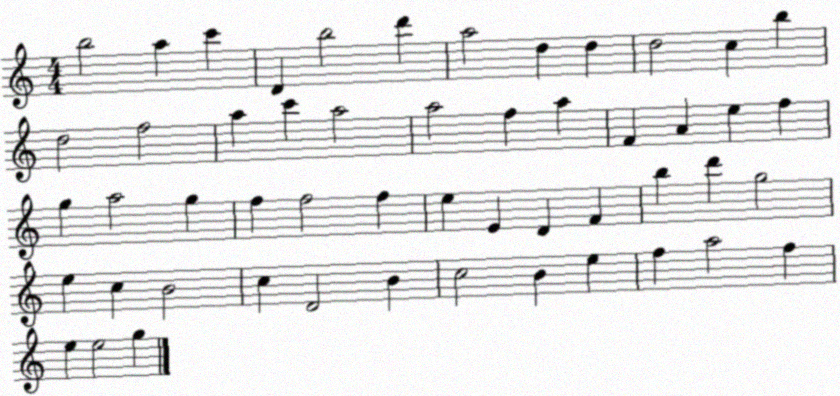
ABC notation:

X:1
T:
M:4/4
L:1/8
K:C
b4 a2 c'2 | D2 b4 d'2 | a4 d2 d2 | d4 c2 b2 |
d4 f4 | a2 c'2 a4 | a4 f2 a2 | F2 A2 e2 f2 |
g2 a4 g2 | f2 f4 f2 | e2 E2 D2 F2 | b2 d'2 g4 |
e2 c2 B4 | c2 D4 B2 | c4 B2 e2 | f2 a4 f2 |
e2 e4 g2 |]